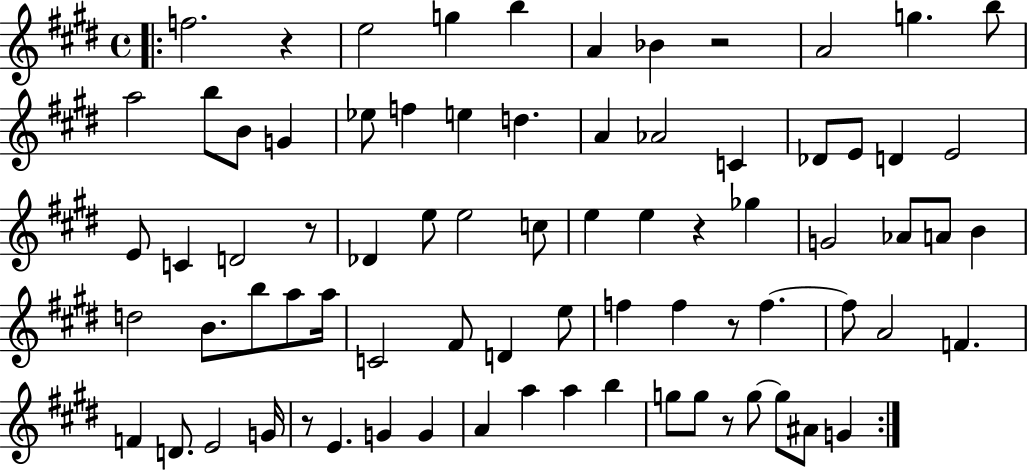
F5/h. R/q E5/h G5/q B5/q A4/q Bb4/q R/h A4/h G5/q. B5/e A5/h B5/e B4/e G4/q Eb5/e F5/q E5/q D5/q. A4/q Ab4/h C4/q Db4/e E4/e D4/q E4/h E4/e C4/q D4/h R/e Db4/q E5/e E5/h C5/e E5/q E5/q R/q Gb5/q G4/h Ab4/e A4/e B4/q D5/h B4/e. B5/e A5/e A5/s C4/h F#4/e D4/q E5/e F5/q F5/q R/e F5/q. F5/e A4/h F4/q. F4/q D4/e. E4/h G4/s R/e E4/q. G4/q G4/q A4/q A5/q A5/q B5/q G5/e G5/e R/e G5/e G5/e A#4/e G4/q